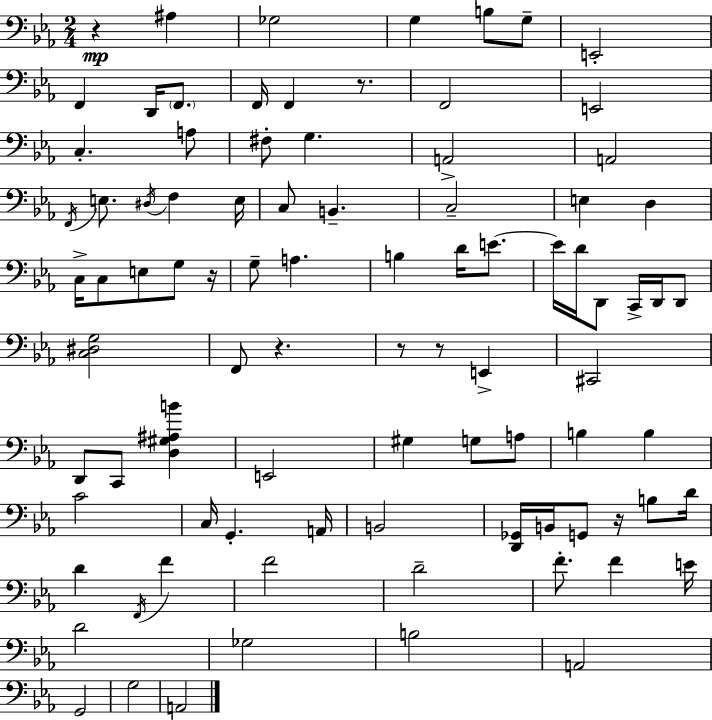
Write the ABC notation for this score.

X:1
T:
M:2/4
L:1/8
K:Eb clef=bass
!mp!z2 ^A,2 | _G,4 | G,2 =B, !tenuto!G, | .=E,,4 |
F,,2 D,,/2 F,,3/2 | F,,/2 F,,2 z3/2 | F,,4 | =E,,4 |
.C,3 =A, | .^F, G,3 | !accent!=A,,4 | =A,,4 |
{/F,,/2} =E,3/2 {/^D,/2} F,2 =E,/2 | C, !tenuto!=B,,3 | !tenuto!C,4 | =E,2 D,2 |
!accent!C,/2 C, =E, G, z/2 | !tenuto!G, =A,3 | =B,2 D/2 =E3/2- | =E/2 D/2 D,, !accent!C,,/2 D,,/2 D,, |
[C,^D,G,]4 | F,, z3 | z z !accent!=E,,2 | ^C,,4 |
D,, C,, [D,^G,^A,=B]2 | =E,,4 | ^G,2 =G, =A, | =B,2 =B,2 |
C4 | C,/2 .G,,3 =A,,/2 | =B,,4 | [D,,_G,,]/2 =B,,/2 =G,, z/2 =B, D/2 |
D2 {/F,,/2} F2 | F4 | !tenuto!D4 | .F3/2 F2 =E/2 |
D4 | _G,4 | =B,4 | =A,,4 |
G,,4 | G,4 | =A,,4 |]